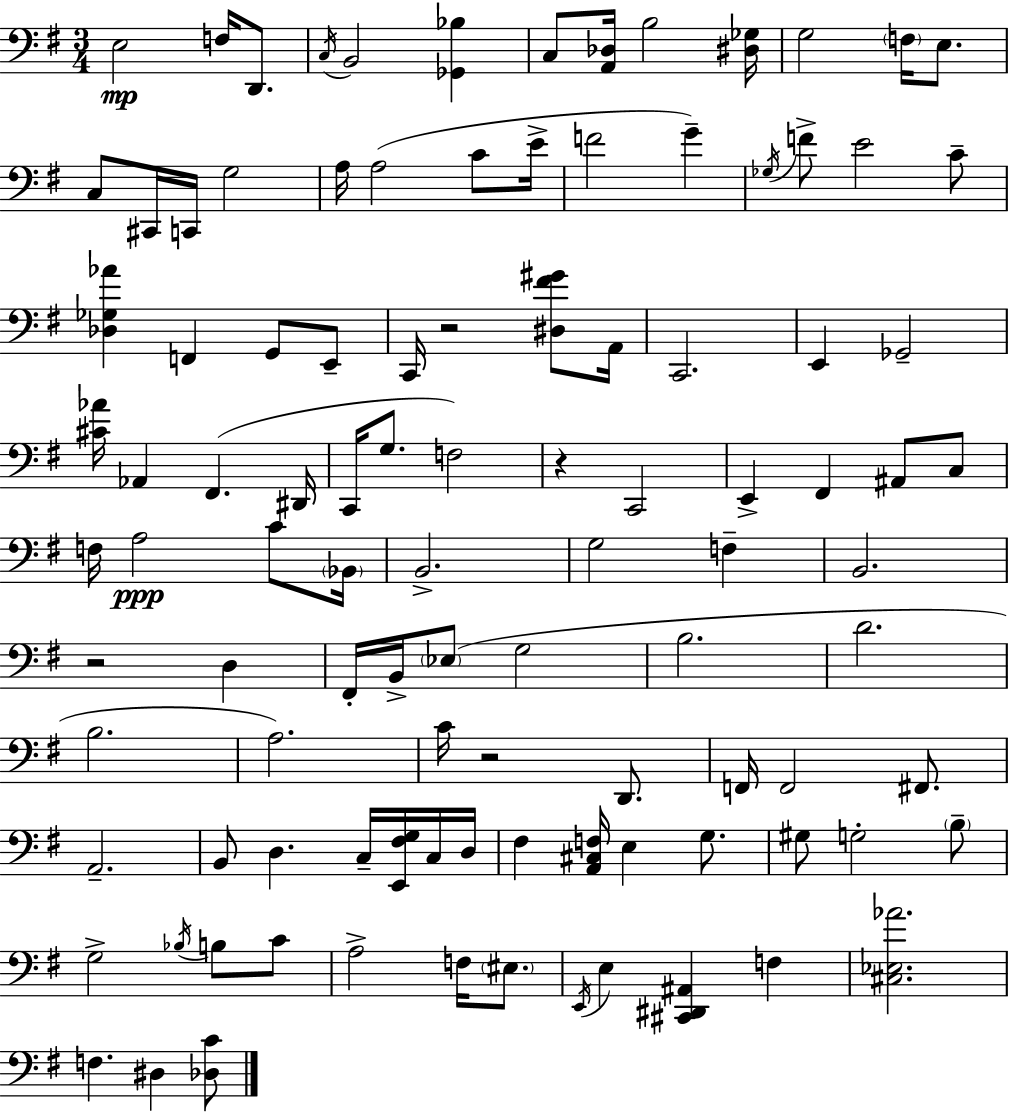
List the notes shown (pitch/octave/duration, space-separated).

E3/h F3/s D2/e. {C3/s} B2/h [Gb2,Bb3]/q C3/e [A2,Db3]/s B3/h [D#3,Gb3]/s G3/h F3/s E3/e. C3/e C#2/s C2/s G3/h A3/s A3/h C4/e E4/s F4/h G4/q {Gb3/s} F4/e E4/h C4/e [Db3,Gb3,Ab4]/q F2/q G2/e E2/e C2/s R/h [D#3,F#4,G#4]/e A2/s C2/h. E2/q Gb2/h [C#4,Ab4]/s Ab2/q F#2/q. D#2/s C2/s G3/e. F3/h R/q C2/h E2/q F#2/q A#2/e C3/e F3/s A3/h C4/e Bb2/s B2/h. G3/h F3/q B2/h. R/h D3/q F#2/s B2/s Eb3/e G3/h B3/h. D4/h. B3/h. A3/h. C4/s R/h D2/e. F2/s F2/h F#2/e. A2/h. B2/e D3/q. C3/s [E2,F#3,G3]/s C3/s D3/s F#3/q [A2,C#3,F3]/s E3/q G3/e. G#3/e G3/h B3/e G3/h {Bb3/s} B3/e C4/e A3/h F3/s E#3/e. {E2/s} E3/q [C#2,D#2,A#2]/q F3/q [C#3,Eb3,Ab4]/h. F3/q. D#3/q [Db3,C4]/e